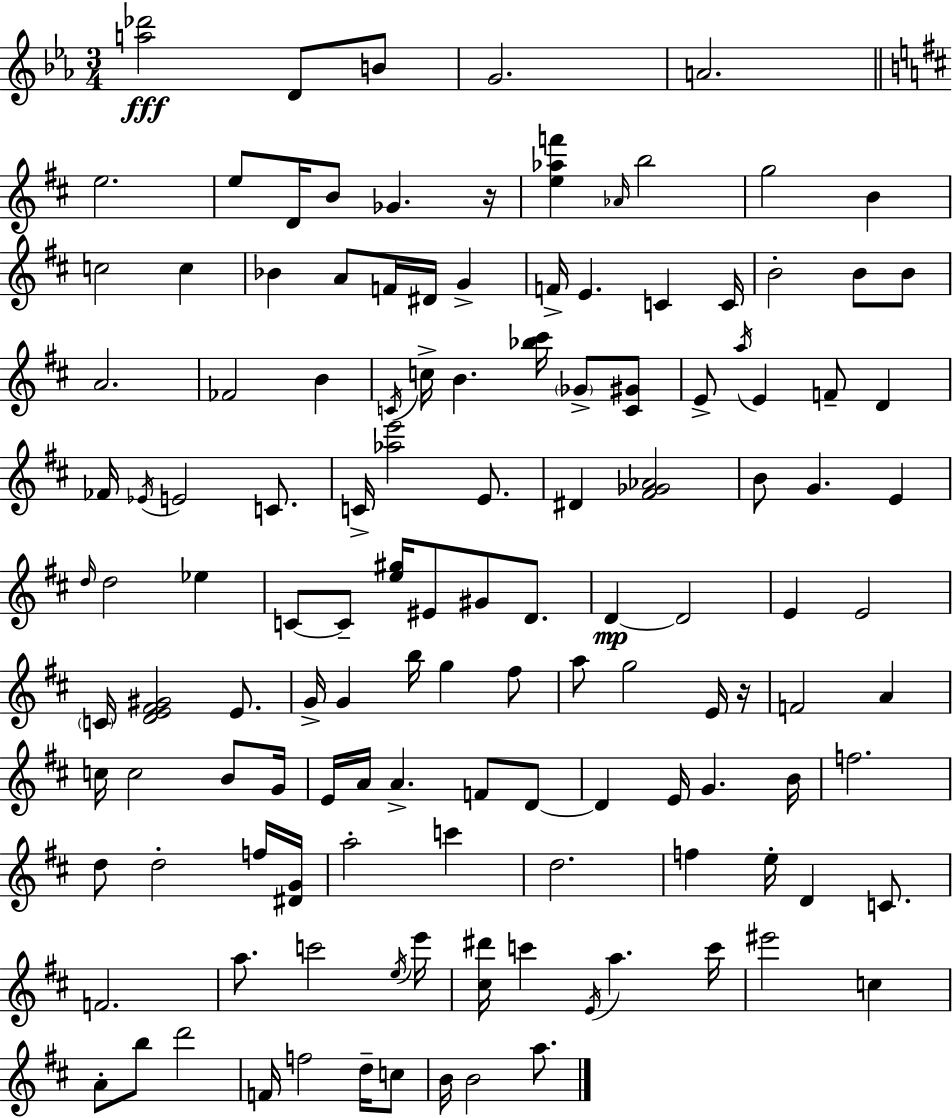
X:1
T:
M:3/4
L:1/8
K:Eb
!fff![=a_d']4 =D =B | G6 | =A6 ||
K:D
e6 | e D/2 B _G3 z/2 | [e_a=f']2 {_A/2} b4 | g4 B2 |
=c4 =c2 | _B2 A =F/2 ^D/2 !accent!G2 | !accent!=F/2 E3 =C2 =C/2 | .B4 B B |
A6 | _F4 B2 | {/=C/2} !accent!=c/2 B3 [_b^c']/2 !accent!_G [=C^G] | !accent!E {/a/2} E2 !tenuto!=F D2 |
_F/2 {/_E/2} =E4 =C3/2 | !accent!=C/2 [_ae']4 E3/2 | ^D2 [F_G_A]4 | B G3 E2 |
{d/2} d4 _e2 | =C- !tenuto!=C [e^g]/2 ^E ^G D3/2 | !mp!D2- D4 | E2 E4 |
=C/2 [DEF^G]4 E3/2 | !accent!G/2 G2 b/2 g2 f | a g4 E/2 z/2 | =F4 A2 |
=c/2 =c4 B G/2 | E/2 A/2 !accent!A3 =F D- | D2 E/2 G3 B/2 | =f6 |
d .d4 =f/2 [^DG]/2 | .a4 =c'2 | d6 | =f2 .e/2 D2 =C3/2 |
=F6 | a3/2 =c'4 {/e/2} e'/2 | [c^d']/2 =c'2 {/E/2} a3 =c'/2 | ^e'4 =c2 |
.A b d'4 | =F/2 =f4 !tenuto!d/2 =c | B/2 B4 a3/2 |]